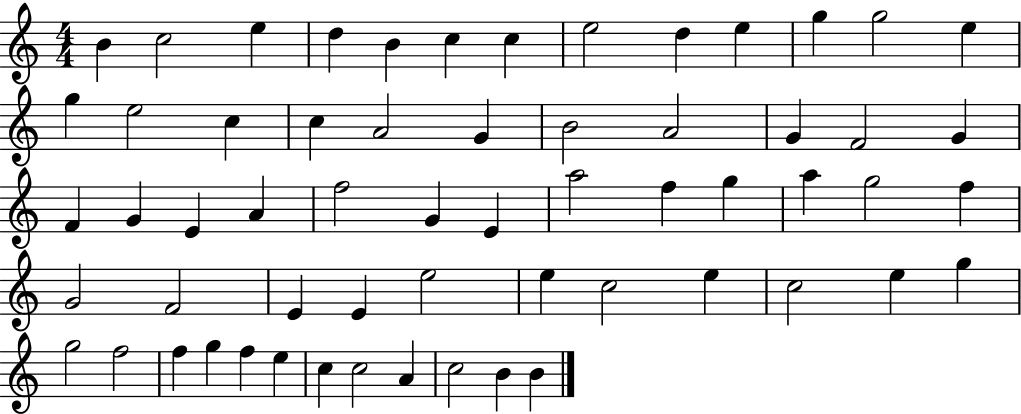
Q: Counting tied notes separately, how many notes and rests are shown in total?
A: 60